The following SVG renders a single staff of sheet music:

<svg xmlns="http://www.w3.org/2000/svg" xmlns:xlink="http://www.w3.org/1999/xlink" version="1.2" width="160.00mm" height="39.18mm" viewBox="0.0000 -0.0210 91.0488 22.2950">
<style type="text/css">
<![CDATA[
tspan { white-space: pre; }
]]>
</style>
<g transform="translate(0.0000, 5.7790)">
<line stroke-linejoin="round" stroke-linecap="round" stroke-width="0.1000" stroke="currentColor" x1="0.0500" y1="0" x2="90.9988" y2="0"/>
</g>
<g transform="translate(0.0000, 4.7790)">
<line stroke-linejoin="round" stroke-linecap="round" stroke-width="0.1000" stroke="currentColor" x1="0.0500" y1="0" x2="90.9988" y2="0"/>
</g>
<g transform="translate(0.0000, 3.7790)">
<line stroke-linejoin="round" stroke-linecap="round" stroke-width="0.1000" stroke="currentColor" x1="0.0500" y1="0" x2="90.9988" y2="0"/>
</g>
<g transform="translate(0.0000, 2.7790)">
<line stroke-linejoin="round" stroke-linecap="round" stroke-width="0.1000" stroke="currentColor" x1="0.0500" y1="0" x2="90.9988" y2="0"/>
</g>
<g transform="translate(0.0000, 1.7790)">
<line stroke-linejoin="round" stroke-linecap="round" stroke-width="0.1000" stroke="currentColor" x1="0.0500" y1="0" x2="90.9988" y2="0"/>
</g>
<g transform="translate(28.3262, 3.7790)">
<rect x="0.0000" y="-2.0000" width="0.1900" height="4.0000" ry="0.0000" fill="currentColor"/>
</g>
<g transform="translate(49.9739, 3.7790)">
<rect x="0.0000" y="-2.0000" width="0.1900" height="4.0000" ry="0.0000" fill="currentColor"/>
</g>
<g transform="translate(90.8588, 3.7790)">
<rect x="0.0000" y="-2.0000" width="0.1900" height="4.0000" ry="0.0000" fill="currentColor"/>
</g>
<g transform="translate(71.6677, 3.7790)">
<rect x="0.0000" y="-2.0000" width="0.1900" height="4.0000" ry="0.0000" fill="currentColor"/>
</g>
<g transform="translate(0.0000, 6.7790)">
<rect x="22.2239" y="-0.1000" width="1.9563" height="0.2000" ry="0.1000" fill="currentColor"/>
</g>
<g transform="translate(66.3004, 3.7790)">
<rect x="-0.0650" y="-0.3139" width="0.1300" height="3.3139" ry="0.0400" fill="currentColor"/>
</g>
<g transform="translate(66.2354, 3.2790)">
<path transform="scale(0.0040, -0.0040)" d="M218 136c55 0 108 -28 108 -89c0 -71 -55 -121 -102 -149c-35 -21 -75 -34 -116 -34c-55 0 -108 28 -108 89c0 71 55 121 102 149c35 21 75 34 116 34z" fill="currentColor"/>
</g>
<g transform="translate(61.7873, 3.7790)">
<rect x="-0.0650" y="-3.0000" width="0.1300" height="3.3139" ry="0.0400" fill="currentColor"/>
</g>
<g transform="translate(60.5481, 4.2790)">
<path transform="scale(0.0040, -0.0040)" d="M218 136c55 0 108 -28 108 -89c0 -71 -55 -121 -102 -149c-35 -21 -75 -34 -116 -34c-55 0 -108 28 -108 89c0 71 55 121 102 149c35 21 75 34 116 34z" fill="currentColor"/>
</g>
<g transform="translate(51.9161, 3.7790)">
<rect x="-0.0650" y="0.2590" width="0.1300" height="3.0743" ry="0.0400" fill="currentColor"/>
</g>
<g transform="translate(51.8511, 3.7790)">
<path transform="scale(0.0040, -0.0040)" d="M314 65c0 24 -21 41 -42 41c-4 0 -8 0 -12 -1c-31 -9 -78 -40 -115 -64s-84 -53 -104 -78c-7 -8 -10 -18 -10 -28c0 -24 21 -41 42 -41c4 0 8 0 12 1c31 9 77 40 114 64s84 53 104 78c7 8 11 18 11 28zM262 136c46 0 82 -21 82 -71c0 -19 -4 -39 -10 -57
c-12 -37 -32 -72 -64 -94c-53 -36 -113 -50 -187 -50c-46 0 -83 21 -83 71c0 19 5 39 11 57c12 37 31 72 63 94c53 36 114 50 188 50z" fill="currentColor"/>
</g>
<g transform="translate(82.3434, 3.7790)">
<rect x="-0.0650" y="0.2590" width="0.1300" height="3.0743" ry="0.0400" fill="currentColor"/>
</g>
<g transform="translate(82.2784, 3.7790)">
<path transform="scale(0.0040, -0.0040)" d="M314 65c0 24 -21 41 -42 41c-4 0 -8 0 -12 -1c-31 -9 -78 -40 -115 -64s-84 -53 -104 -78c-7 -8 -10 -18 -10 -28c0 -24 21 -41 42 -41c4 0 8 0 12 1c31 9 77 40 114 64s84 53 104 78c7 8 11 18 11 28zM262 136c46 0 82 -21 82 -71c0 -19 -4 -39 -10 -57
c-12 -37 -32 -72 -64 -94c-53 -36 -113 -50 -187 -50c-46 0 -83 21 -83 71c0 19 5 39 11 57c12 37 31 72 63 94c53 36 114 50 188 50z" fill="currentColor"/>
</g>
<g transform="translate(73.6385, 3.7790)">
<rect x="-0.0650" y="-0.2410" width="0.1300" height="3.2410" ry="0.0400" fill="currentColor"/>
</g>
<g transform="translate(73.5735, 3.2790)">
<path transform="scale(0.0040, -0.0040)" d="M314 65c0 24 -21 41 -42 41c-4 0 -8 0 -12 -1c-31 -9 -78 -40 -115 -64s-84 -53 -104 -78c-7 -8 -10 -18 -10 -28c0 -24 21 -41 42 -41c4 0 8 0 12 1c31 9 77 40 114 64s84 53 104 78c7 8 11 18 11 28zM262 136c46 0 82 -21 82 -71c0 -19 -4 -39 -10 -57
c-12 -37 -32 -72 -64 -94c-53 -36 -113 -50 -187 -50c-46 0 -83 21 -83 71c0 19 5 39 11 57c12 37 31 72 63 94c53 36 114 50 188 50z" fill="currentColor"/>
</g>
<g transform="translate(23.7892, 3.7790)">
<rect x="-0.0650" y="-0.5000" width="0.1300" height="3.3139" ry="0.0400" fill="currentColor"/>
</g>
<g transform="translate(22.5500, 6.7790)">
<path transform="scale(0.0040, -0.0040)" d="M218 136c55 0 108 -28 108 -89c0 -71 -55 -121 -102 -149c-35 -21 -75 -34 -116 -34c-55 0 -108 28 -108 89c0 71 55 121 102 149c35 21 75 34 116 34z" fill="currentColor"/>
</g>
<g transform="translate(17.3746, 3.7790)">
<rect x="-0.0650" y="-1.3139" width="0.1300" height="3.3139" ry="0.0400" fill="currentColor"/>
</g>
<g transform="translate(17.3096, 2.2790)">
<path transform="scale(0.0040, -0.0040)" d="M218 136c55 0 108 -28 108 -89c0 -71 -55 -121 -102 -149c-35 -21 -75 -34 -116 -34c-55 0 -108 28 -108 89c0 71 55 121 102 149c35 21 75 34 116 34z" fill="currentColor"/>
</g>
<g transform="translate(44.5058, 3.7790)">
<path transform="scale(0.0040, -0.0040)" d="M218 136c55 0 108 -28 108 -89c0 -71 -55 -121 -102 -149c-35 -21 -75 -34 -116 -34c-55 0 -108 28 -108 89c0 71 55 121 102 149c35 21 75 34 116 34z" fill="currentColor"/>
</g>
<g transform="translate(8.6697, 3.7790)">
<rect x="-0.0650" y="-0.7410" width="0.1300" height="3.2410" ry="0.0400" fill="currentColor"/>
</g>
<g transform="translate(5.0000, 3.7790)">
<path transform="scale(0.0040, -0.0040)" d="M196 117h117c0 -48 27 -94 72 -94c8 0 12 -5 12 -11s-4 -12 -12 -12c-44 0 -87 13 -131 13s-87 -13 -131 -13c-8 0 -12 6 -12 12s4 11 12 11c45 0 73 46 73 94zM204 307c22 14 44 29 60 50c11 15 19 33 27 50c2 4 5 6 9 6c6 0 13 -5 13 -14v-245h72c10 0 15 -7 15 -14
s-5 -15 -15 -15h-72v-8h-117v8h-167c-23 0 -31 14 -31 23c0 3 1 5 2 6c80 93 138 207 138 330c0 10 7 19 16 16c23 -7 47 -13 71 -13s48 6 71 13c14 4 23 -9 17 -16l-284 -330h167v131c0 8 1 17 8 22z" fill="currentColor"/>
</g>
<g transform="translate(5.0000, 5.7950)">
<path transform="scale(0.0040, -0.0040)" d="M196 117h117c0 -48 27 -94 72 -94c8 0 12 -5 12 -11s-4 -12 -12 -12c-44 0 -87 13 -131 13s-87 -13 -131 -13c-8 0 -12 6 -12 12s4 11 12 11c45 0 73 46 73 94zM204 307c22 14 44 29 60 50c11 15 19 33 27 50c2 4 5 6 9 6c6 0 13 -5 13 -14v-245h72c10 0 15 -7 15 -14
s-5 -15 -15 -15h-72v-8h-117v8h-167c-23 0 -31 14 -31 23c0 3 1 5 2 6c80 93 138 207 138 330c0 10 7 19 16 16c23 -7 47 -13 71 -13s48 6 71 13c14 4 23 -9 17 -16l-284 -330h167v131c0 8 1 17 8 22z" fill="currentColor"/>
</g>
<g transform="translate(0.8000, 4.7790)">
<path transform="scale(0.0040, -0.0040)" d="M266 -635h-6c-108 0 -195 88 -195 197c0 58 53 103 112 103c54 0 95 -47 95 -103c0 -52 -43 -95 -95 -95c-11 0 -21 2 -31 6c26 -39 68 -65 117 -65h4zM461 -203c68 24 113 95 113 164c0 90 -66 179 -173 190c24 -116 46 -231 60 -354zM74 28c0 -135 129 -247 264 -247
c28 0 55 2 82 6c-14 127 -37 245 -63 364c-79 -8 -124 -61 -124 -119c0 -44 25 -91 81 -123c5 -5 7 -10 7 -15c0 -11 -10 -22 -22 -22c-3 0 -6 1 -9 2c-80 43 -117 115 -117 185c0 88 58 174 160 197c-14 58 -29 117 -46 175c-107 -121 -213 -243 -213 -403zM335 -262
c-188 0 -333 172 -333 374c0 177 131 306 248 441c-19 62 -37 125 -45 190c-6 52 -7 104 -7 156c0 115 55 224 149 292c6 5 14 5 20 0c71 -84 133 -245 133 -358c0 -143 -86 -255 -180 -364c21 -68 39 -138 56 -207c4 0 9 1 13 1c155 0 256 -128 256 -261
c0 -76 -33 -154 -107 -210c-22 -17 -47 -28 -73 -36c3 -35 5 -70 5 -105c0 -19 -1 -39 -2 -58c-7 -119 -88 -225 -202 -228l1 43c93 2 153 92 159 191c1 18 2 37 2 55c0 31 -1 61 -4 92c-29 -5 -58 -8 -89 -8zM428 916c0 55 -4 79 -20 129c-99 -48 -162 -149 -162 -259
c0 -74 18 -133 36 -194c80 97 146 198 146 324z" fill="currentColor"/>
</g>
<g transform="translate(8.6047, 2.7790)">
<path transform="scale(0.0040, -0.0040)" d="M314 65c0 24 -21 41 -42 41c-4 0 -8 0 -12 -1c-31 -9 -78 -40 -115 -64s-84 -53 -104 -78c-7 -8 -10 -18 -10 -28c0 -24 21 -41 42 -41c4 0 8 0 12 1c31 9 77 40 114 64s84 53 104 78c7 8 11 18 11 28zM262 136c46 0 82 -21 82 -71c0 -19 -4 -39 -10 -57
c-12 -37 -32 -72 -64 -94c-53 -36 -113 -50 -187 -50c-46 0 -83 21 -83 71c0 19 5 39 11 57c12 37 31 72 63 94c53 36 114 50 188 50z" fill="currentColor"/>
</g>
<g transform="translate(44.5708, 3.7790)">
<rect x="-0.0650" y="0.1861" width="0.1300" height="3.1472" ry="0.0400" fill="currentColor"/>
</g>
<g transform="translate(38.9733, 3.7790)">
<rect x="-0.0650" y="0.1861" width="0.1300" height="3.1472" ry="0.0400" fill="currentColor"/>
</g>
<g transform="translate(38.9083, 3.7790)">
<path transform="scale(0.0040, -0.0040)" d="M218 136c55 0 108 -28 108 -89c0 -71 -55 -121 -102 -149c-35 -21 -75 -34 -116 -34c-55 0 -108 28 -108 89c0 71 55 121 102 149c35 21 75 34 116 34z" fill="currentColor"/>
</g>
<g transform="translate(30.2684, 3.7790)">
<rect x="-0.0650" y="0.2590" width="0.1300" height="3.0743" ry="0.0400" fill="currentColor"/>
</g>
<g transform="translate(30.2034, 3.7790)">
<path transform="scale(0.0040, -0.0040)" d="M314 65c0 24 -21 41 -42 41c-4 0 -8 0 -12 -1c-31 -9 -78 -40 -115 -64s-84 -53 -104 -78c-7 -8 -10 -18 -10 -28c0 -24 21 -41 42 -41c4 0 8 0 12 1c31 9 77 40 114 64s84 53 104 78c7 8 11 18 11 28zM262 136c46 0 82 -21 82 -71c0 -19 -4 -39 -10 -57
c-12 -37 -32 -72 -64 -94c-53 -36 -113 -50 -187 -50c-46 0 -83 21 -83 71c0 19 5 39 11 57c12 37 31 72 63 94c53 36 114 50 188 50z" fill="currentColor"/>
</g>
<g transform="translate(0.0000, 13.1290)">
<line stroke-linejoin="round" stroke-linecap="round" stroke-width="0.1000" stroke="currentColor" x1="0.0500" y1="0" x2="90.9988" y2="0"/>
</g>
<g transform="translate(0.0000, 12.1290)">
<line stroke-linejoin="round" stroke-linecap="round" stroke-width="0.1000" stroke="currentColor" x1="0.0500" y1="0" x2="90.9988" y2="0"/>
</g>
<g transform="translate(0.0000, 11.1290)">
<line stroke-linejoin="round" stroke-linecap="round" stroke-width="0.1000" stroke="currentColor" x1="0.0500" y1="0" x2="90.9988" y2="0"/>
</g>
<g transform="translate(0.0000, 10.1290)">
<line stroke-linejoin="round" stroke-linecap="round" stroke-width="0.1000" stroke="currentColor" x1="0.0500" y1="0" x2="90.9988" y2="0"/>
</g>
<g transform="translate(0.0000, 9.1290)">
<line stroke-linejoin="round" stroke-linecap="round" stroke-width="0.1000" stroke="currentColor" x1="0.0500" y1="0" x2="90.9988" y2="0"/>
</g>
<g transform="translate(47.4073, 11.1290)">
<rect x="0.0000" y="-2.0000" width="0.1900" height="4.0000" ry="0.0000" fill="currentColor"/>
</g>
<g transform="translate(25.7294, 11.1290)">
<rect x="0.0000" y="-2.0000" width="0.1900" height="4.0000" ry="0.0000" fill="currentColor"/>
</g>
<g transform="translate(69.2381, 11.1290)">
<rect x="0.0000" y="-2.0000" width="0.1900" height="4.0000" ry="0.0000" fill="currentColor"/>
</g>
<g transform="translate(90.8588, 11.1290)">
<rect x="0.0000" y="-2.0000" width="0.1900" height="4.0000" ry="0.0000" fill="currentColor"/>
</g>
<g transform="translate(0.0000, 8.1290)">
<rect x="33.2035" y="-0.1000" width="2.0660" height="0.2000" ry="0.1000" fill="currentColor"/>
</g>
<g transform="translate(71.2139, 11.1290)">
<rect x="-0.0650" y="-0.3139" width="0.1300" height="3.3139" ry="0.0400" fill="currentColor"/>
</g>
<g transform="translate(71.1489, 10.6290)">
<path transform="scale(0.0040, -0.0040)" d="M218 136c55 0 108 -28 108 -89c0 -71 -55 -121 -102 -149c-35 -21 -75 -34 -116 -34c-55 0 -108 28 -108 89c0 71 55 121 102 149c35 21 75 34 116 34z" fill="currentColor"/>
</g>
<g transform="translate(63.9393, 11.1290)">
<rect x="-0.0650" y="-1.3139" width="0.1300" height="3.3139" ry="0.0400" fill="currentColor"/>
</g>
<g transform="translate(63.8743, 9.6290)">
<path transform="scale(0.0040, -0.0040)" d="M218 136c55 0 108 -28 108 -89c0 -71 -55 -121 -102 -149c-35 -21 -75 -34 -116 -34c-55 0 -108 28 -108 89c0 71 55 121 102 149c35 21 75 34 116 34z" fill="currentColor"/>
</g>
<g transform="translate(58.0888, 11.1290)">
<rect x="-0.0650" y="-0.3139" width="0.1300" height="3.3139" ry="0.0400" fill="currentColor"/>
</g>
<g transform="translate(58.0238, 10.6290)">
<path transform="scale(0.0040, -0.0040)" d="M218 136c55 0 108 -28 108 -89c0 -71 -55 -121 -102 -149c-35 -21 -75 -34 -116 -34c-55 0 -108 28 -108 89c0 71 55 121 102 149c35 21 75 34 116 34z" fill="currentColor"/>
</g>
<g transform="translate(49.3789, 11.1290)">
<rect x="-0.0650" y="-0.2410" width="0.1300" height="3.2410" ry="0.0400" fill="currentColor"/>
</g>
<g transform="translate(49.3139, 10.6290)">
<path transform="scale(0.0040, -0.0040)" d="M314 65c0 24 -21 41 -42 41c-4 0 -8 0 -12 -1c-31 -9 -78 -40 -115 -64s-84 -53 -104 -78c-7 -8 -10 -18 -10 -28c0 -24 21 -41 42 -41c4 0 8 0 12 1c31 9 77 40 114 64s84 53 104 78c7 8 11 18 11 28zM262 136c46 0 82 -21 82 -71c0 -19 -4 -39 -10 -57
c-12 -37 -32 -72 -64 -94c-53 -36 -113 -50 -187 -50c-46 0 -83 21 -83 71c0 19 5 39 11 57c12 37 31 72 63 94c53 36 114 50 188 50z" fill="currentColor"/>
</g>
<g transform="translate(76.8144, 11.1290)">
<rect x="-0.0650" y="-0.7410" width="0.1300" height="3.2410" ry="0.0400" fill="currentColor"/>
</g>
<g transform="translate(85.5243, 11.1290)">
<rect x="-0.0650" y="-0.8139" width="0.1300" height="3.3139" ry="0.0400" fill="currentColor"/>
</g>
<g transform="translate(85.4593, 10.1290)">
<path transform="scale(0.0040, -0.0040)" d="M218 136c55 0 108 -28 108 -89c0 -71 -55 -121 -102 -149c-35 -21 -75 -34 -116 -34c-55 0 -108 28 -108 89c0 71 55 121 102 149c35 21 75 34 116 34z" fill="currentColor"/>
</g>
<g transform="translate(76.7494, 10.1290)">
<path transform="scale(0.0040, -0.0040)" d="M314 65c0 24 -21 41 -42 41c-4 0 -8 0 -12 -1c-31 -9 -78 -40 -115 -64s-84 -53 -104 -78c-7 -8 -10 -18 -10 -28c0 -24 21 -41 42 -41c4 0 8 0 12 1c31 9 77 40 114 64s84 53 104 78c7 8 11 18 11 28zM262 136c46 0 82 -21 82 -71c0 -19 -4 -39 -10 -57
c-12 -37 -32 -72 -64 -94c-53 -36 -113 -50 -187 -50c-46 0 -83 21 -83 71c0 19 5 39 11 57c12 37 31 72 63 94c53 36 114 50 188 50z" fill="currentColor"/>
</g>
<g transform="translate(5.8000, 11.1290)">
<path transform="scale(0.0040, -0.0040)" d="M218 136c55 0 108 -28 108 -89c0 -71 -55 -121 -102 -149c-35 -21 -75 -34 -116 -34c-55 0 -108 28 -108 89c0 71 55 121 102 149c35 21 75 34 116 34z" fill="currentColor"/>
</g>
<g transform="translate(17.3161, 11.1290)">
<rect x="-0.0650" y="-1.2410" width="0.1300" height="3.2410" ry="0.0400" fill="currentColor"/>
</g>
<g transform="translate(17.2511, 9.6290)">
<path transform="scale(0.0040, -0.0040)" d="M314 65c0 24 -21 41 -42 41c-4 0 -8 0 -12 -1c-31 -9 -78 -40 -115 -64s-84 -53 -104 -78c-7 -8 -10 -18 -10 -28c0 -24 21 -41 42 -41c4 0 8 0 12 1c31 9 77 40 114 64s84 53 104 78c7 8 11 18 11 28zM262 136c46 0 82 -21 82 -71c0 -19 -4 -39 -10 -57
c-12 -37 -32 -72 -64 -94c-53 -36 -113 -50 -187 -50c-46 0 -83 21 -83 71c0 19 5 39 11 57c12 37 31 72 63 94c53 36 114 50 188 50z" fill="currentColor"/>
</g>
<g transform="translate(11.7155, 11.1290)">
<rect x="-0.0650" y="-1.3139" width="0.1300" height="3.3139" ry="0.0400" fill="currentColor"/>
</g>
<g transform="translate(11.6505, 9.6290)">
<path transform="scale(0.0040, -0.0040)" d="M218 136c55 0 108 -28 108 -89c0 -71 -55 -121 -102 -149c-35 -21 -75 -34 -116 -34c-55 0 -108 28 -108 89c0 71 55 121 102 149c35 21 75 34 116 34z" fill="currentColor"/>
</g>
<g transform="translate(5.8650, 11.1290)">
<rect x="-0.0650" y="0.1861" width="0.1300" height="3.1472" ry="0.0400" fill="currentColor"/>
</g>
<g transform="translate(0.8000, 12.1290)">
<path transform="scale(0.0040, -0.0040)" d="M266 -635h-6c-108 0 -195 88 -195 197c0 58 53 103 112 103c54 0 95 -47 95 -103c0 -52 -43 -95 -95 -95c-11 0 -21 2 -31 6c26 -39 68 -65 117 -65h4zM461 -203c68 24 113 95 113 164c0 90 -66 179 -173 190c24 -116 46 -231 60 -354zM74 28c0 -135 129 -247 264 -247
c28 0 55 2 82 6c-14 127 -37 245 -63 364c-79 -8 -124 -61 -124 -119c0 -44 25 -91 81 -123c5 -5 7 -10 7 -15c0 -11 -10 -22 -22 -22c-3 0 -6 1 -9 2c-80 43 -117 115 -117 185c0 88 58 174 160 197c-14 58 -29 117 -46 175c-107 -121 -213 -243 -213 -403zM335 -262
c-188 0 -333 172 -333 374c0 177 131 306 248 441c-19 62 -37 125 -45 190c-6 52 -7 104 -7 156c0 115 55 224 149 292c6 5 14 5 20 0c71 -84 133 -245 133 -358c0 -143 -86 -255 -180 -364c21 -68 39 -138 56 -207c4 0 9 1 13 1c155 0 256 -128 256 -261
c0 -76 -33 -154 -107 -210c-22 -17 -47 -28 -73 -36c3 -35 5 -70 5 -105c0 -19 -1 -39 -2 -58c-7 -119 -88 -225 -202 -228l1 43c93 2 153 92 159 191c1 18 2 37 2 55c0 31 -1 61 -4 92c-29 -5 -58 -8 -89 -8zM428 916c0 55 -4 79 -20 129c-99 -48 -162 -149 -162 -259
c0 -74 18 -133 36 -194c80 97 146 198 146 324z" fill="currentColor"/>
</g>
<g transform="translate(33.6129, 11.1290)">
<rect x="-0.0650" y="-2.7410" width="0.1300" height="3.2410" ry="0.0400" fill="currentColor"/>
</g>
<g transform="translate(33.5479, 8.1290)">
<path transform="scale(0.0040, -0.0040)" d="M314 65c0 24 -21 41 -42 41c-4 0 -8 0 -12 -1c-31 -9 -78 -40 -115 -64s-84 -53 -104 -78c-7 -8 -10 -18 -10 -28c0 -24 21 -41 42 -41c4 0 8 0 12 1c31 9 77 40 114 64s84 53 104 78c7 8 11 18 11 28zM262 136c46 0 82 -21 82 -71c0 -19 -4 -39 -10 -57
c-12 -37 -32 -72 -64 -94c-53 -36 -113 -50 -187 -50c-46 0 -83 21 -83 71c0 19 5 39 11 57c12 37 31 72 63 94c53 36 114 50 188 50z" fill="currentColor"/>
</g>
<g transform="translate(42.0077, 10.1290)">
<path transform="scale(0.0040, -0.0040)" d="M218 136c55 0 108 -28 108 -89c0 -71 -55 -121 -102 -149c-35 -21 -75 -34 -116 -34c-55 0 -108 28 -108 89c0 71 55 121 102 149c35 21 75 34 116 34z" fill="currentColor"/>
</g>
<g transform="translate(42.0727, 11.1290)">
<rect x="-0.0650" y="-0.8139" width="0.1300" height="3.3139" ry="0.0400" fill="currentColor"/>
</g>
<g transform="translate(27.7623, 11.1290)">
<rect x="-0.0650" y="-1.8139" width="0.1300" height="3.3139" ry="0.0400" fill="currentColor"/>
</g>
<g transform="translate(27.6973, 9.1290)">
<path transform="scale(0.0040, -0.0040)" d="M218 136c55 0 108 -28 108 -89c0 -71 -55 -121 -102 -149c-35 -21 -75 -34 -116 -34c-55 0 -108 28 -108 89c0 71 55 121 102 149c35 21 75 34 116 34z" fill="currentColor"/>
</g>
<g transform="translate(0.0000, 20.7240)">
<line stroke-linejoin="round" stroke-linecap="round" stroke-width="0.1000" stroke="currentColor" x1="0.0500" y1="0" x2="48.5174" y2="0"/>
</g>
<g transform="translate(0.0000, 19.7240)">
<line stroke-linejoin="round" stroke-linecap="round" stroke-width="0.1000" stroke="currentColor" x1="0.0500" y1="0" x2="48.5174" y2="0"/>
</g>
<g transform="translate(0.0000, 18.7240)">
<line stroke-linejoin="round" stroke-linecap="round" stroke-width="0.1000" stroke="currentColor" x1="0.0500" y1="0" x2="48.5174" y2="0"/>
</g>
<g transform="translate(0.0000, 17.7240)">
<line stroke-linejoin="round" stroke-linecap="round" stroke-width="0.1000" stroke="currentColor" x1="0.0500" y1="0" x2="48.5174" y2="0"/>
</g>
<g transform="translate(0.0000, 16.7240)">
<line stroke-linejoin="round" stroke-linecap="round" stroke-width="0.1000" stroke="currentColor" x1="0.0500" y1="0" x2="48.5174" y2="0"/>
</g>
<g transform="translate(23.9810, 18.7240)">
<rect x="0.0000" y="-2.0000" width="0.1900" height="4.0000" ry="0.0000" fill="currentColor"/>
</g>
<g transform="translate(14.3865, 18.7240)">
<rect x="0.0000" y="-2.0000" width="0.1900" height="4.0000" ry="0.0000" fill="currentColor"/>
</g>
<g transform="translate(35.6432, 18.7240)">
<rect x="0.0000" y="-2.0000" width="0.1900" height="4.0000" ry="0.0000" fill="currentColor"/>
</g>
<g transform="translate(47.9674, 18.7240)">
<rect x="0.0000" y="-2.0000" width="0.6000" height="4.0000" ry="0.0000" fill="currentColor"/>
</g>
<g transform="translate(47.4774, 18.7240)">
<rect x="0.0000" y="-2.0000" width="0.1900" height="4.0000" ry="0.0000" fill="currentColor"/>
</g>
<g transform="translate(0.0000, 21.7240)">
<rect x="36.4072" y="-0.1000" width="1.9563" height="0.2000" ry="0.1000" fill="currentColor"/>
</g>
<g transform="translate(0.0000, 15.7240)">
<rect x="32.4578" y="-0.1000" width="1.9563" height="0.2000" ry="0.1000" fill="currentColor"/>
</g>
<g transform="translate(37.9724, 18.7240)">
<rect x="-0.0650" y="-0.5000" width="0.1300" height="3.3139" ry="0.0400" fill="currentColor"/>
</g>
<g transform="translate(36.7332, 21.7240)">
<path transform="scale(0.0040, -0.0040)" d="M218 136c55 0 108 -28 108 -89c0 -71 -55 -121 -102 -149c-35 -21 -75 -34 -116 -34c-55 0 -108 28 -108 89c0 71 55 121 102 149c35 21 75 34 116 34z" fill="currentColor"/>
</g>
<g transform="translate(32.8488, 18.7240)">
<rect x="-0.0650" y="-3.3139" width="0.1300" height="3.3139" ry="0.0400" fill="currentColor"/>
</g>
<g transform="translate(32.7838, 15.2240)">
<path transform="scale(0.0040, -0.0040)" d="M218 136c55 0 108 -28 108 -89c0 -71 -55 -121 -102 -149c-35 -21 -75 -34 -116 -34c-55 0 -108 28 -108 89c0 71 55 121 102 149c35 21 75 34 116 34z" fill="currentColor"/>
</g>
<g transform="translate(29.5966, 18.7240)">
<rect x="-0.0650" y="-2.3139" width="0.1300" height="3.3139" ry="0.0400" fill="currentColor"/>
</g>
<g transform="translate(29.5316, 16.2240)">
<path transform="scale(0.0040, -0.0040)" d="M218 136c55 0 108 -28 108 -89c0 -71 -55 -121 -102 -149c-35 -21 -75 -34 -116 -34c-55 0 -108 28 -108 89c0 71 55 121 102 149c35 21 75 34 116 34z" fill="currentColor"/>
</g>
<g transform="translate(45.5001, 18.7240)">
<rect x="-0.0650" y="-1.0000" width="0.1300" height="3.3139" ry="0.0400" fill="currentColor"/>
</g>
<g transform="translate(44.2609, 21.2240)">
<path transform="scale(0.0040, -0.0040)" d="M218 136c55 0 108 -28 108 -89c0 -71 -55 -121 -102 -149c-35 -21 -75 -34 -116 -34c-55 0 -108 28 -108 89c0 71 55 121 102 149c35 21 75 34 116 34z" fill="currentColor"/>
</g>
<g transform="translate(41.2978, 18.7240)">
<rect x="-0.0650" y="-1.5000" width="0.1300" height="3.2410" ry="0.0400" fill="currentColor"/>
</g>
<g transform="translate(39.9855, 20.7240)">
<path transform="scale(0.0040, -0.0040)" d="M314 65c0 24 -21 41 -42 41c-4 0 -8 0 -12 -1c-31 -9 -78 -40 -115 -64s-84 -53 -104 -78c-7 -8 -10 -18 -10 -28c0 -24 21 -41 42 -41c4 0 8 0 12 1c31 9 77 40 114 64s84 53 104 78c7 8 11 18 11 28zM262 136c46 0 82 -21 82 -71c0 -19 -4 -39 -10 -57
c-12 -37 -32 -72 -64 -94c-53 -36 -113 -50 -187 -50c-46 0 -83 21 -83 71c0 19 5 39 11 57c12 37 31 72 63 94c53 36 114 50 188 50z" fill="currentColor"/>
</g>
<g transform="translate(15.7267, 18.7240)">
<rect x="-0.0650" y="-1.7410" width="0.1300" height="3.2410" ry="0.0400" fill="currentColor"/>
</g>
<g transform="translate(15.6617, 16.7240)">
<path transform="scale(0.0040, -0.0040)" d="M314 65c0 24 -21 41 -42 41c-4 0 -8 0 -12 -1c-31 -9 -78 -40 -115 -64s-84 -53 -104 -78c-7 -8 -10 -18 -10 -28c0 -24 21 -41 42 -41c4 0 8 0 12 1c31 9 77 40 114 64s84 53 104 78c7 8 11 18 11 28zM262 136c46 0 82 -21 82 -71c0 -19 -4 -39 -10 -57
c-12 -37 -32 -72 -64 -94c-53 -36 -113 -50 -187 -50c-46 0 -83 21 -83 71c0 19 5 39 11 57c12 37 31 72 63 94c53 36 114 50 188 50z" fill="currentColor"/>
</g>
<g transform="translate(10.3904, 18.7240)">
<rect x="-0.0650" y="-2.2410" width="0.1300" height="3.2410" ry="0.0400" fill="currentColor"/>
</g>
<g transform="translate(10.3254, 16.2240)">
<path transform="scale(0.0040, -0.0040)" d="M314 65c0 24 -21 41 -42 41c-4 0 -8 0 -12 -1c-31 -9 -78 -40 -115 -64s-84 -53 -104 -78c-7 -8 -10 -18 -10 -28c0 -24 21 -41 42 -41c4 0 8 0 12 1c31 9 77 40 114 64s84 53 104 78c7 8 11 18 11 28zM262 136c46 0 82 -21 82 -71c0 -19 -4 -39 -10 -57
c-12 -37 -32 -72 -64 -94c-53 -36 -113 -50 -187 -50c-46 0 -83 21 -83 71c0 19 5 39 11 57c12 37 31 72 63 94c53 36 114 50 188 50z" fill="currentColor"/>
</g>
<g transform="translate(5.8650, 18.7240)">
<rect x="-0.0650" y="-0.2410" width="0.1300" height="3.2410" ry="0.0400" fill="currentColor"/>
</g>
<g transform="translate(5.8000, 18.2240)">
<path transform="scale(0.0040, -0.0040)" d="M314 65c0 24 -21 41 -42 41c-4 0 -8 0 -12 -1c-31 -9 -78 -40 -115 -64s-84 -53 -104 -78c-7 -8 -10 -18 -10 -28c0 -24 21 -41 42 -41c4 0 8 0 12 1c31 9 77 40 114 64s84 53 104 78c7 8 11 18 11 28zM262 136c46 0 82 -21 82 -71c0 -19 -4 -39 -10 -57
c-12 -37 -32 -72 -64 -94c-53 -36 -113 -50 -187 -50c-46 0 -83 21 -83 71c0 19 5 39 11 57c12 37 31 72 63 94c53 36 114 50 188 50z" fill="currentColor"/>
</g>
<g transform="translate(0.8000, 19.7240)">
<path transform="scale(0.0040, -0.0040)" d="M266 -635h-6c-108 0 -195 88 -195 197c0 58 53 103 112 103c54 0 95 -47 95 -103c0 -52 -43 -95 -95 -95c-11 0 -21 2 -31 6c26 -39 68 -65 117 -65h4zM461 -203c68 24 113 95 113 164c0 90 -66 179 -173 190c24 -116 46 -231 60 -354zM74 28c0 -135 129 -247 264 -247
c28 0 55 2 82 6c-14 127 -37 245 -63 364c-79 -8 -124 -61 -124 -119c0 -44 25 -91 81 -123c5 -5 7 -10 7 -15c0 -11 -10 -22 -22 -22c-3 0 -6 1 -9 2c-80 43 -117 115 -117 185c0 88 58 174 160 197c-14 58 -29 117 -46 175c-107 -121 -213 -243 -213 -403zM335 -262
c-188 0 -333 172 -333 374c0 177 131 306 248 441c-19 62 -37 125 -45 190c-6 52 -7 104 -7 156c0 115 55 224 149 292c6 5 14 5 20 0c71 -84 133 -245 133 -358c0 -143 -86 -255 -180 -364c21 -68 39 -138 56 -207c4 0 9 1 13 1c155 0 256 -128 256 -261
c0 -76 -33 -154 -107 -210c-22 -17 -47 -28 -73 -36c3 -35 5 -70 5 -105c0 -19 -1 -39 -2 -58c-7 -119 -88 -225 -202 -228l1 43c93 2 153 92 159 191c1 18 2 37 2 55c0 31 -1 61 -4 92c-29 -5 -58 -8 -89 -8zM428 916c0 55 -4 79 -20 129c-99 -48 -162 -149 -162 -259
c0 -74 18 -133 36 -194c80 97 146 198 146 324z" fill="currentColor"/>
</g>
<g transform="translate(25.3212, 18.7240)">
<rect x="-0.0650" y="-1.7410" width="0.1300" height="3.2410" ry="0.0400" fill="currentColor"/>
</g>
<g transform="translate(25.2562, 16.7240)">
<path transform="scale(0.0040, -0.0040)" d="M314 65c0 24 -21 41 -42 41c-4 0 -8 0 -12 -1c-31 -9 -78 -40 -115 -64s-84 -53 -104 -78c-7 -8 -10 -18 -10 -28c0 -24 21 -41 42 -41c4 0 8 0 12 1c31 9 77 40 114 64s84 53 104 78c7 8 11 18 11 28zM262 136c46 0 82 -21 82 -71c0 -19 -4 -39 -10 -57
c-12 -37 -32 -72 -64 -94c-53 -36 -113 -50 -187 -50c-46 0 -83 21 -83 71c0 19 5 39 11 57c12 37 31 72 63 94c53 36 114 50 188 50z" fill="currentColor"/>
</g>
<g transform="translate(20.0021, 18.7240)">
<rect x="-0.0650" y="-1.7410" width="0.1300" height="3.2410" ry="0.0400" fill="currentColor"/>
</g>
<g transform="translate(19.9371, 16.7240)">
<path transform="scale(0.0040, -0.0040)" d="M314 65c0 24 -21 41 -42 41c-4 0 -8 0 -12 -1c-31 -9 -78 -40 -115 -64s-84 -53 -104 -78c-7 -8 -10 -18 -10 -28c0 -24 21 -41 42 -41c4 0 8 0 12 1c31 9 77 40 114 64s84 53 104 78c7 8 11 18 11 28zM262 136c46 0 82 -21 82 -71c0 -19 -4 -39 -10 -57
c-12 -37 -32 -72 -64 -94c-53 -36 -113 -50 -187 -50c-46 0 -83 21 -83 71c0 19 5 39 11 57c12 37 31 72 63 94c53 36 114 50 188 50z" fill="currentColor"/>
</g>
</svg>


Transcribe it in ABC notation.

X:1
T:
M:4/4
L:1/8
K:C
d4 e2 C2 | B4 B2 B2 | B4 A2 c2 | c4 B4 |
B2 e2 e4 | f2 a4 d2 | c4 c2 e2 | c2 d4 d2 |
c4 g4 | f4 f4 | f4 g2 b2 | C2 E4 D2 |]